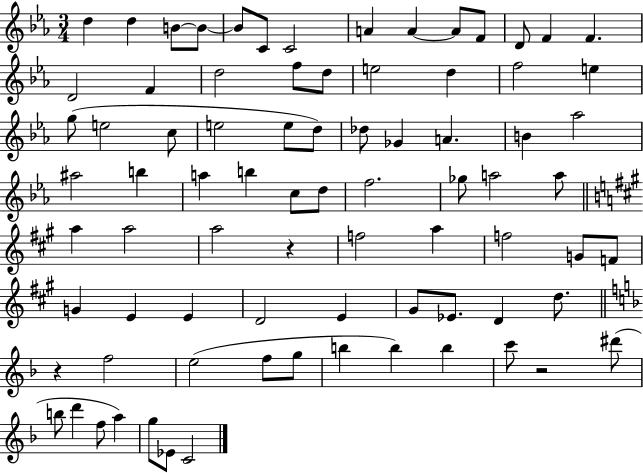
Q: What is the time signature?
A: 3/4